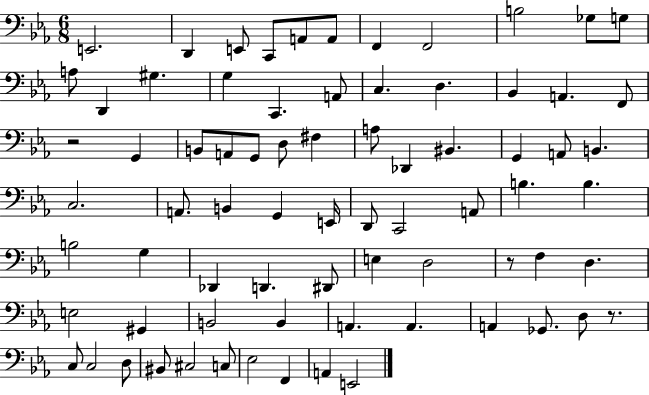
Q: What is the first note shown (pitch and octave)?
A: E2